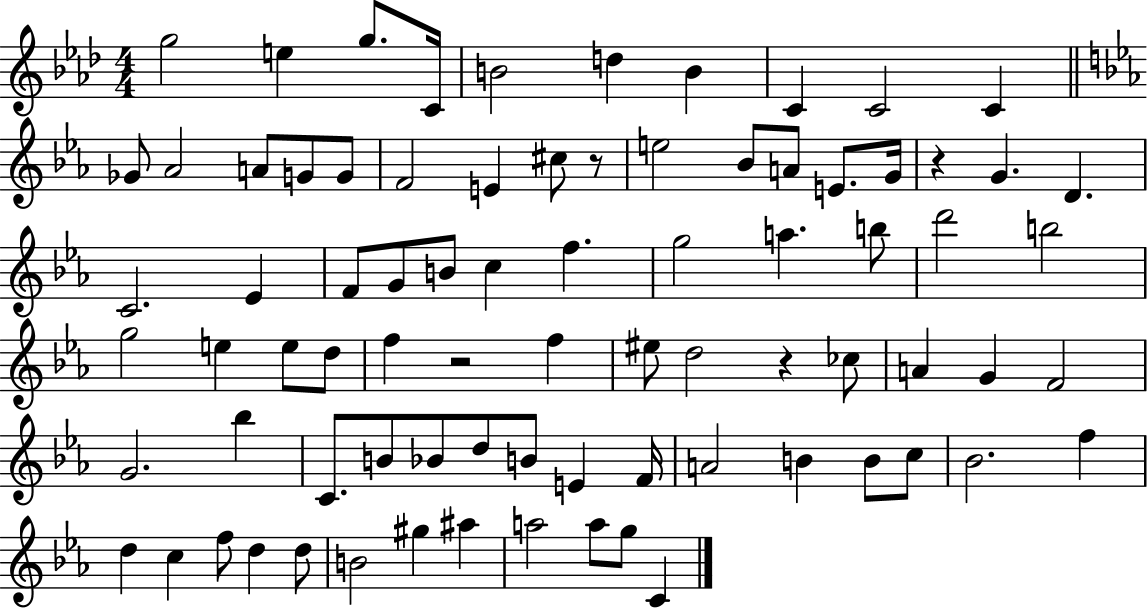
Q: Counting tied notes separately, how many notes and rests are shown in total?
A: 80